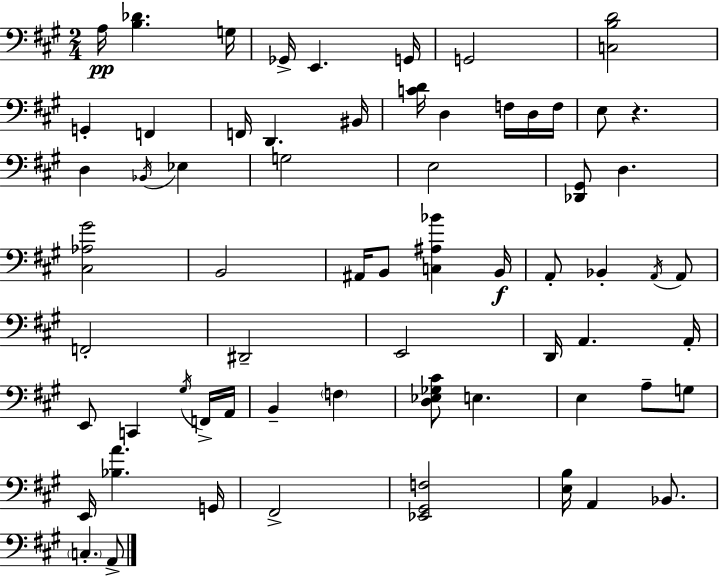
A3/s [B3,Db4]/q. G3/s Gb2/s E2/q. G2/s G2/h [C3,B3,D4]/h G2/q F2/q F2/s D2/q. B#2/s [C4,D4]/s D3/q F3/s D3/s F3/s E3/e R/q. D3/q {Bb2/s} Eb3/q G3/h E3/h [Db2,G#2]/e D3/q. [C#3,Ab3,G#4]/h B2/h A#2/s B2/e [C3,A#3,Bb4]/q B2/s A2/e Bb2/q {A2/s} A2/e F2/h D#2/h E2/h D2/s A2/q. A2/s E2/e C2/q {G#3/s} F2/s A2/s B2/q F3/q [D3,Eb3,Gb3,C#4]/e E3/q. E3/q A3/e G3/e E2/s [Bb3,A4]/q. G2/s F#2/h [Eb2,G#2,F3]/h [E3,B3]/s A2/q Bb2/e. C3/q. A2/e